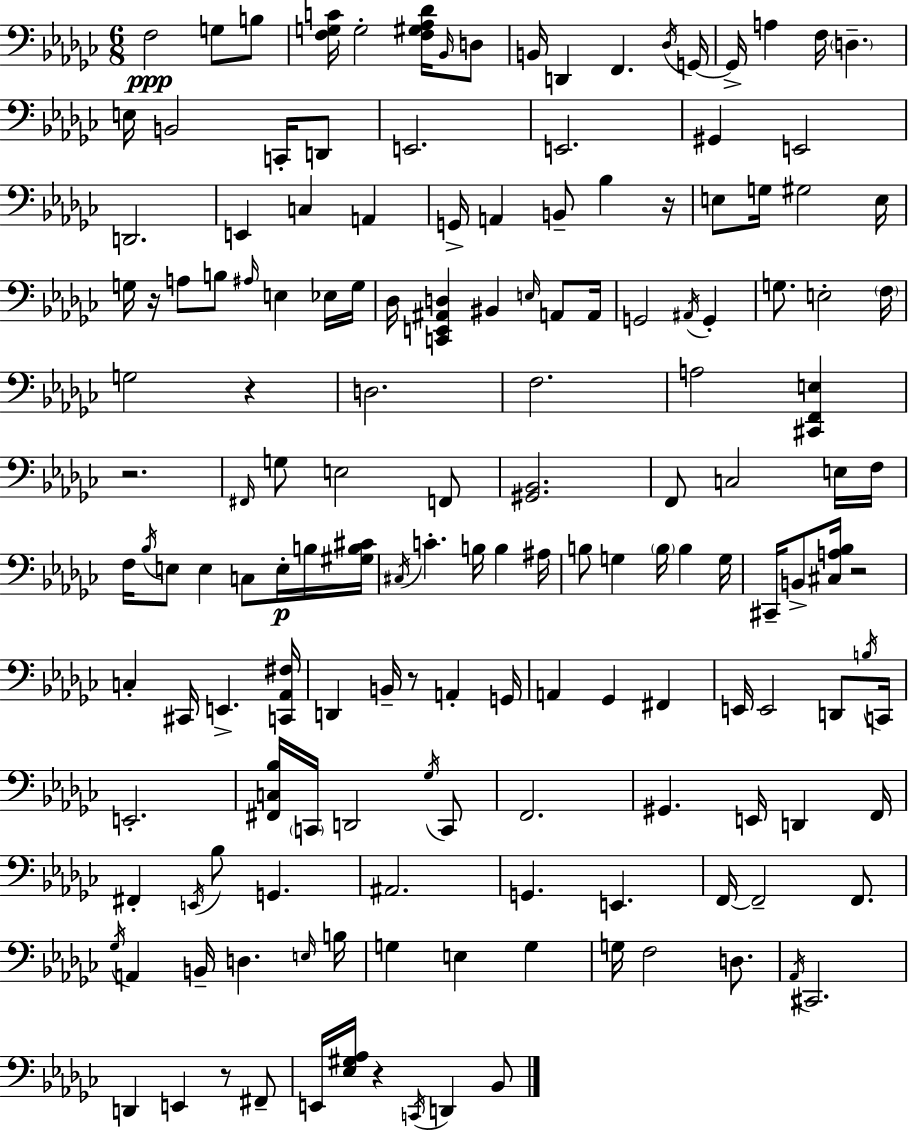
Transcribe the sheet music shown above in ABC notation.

X:1
T:
M:6/8
L:1/8
K:Ebm clef=bass
!ppp!F,4 =G, =B, | [F,=G,=C]/2 .=G,4 [F,^G,A,D]/2 {B,,/2} =D, | =B,,/2 =D,,2 F,,3 {/_D,/2} =G,,/2- | !accent!=G,,/2 =A,2 F,/2 !tenuto!=D,3 |
=E,/2 =B,,4 .=C,,/2 =D,, | =E,,6 | =E,,6 | ^G,,2 =E,,4 |
=D,,6 | =E,,2 =C,2 =A,,2 | !accent!=G,,/2 =A,,2 !tenuto!=B,, _B,2 z/2 | =E, =G,/2 ^G,4 =E,/2 |
=G,/2 z/2 =A, =B, {^A,/2} =E,2 _E,/2 =G,/2 | D,/2 [=C,,=E,,^A,,=D,]2 ^B,,2 {=E,/2} =A,, =A,,/2 | =G,,4 {/^A,,/2} .=G,,2 | =G,3/2 .=E,4 F,/2 |
=G,4 z2 | =D,6 | F,6 | =A,4 [^C,,F,,=E,]2 |
z6 | {^F,,/2} =G, =E,4 =F,, | [^G,,B,,]6 | F,, =C,4 =E,/2 F,/2 |
F,/2 {/B,/2} =E, =E,2 =C, !p!.=E,/2 =B,/2 [^G,=B,^C]/2 | {/^C,/2} .=C3 =B,/2 =B,2 ^A,/2 | =B, =G,2 =B,/2 =B,2 =G,/2 | !tenuto!^C,,/2 !accent!=B,, [^C,=A,_B,]/2 z4 |
.=C,2 ^C,,/2 !accent!=E,,3 [=C,,A,,^F,]/2 | =D,,2 !tenuto!=B,,/2 z .=A,,2 =G,,/2 | =A,,2 G,,2 ^F,,2 | =E,,/2 =E,,4 =D,, {/=B,/2} =C,,/2 |
.=E,,6 | [^F,,=C,B,]/2 =C,,/2 =D,,4 {/G,/2} =C,, | F,,6 | ^G,,3 =E,,/2 =D,,2 F,,/2 |
.^F,,2 {/=E,,/2} B, =G,,3 | ^A,,6 | =G,,3 =E,,3 | F,,/2- !tenuto!F,,4 F,,3/2 |
{/G,/2} =A,,2 !tenuto!=B,,/2 =D,3 {=E,/2} =B,/2 | =G,2 =E,2 =G,2 | =G,/2 F,4 =D,3/2 | {/A,,/2} ^C,,6 |
=D,,2 =E,,2 z !tenuto!^F,, | =E,,/2 [_E,^G,A,]/2 z2 {/=C,,/2} =D,,2 B,, |]